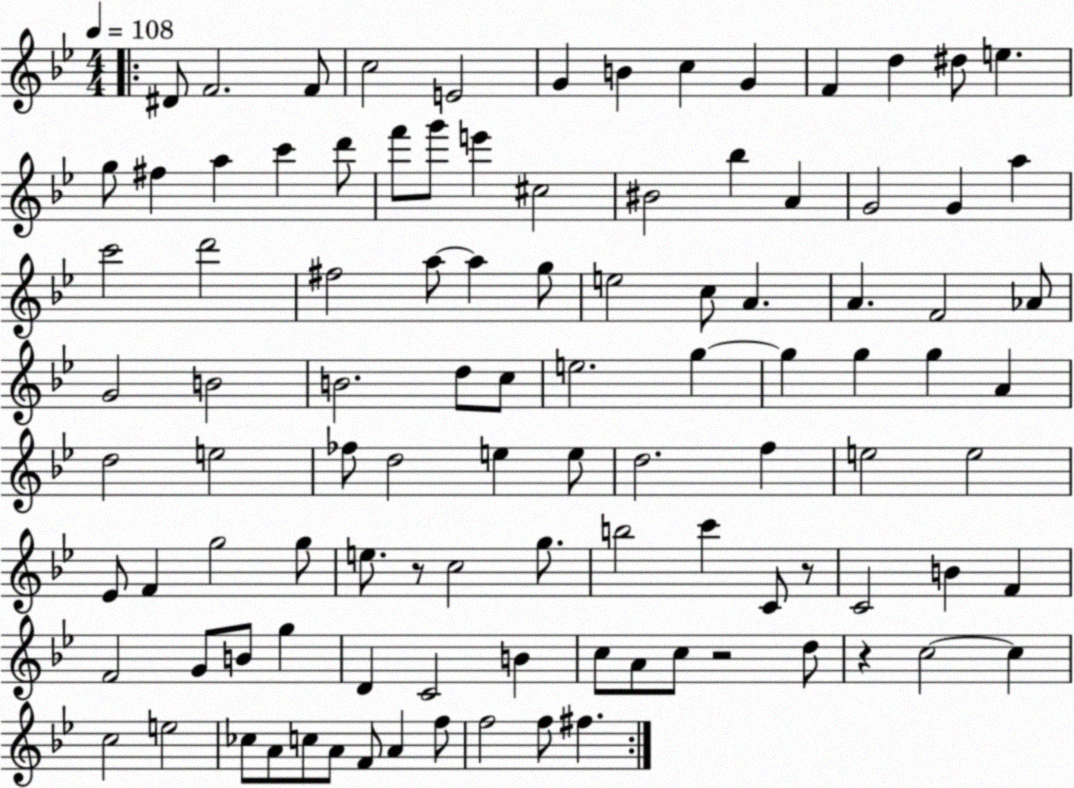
X:1
T:
M:4/4
L:1/8
Q:1/4=108
K:Bb
|: ^D F6 F | c4 =E4 | G2 =B2 c2 G2 | F2 d2 ^d =e3 |
g ^f2 a2 c'2 d' | f' g' =e'2 ^c4 | ^B4 _b2 A2 | G4 G2 a2 |
c'4 d'4 | ^f4 a- a2 g | =e4 c A3 | A3 F4 _A |
G4 =B4 | =B6 d c | =e6 g2- | g2 g2 g2 A2 |
d4 =e4 | _f d4 =e2 =e | d6 f2 | =e4 =e4 |
E F2 g4 g | =e3/2 z c4 g3/2 | =b4 c'2 C z | C4 =B2 F2 |
F4 G =B g2 | D2 C4 =B2 | c A c z4 d | z2 c4- c2 |
c4 =e4 | _c A =c A F A2 f | f4 f ^f3 :|